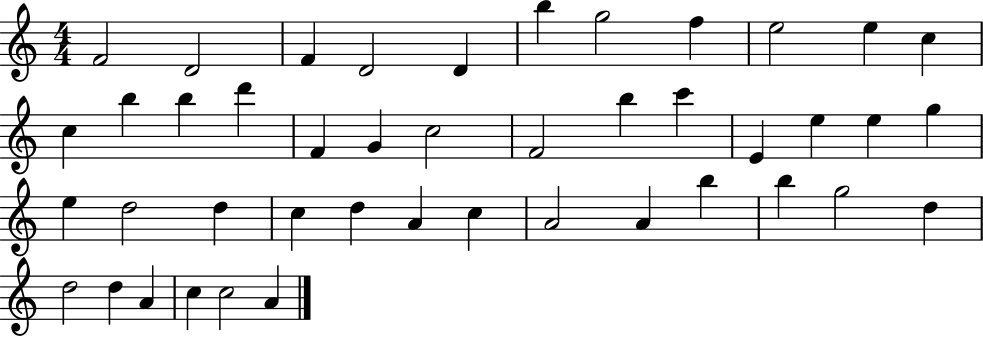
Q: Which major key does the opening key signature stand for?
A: C major